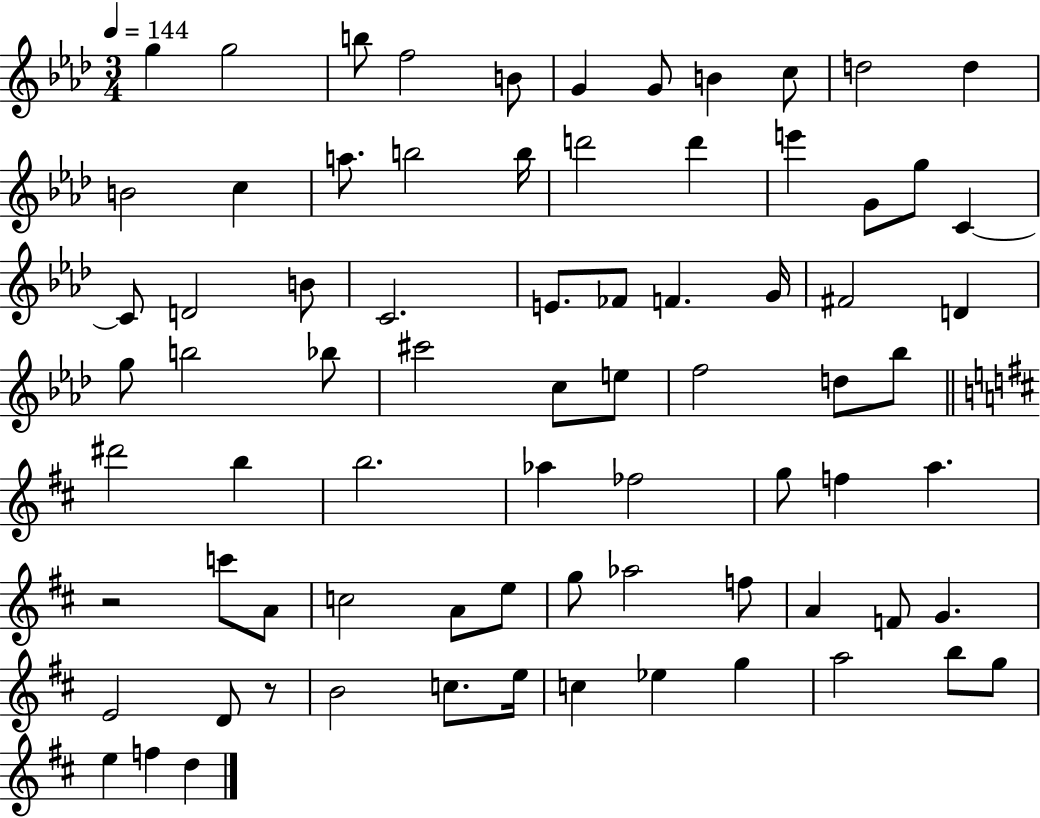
X:1
T:
M:3/4
L:1/8
Q:1/4=144
K:Ab
g2 g4 | =b f4 =B | G2 G =B2 c | =d4 =d2 |
=B4 c2 | =a3/2 =b4 =b/2 | =d'4 =d'2 | =e'2 G g C2- |
C =D4 =B | C6 | =E3/2 _F =F3 G/2 | ^F4 =D2 |
g =b4 _b | ^c'4 =c =e | f4 =d b ||
K:D
^d'4 b2 | b6 | _a2 _f4 | g =f2 a3 |
z4 =c' A | =c4 A e | g _a4 =f | A2 =F G3 |
E4 D z | B4 =c3/2 e/2 | =c2 _e2 g2 | a4 b g |
e2 =f2 d2 |]